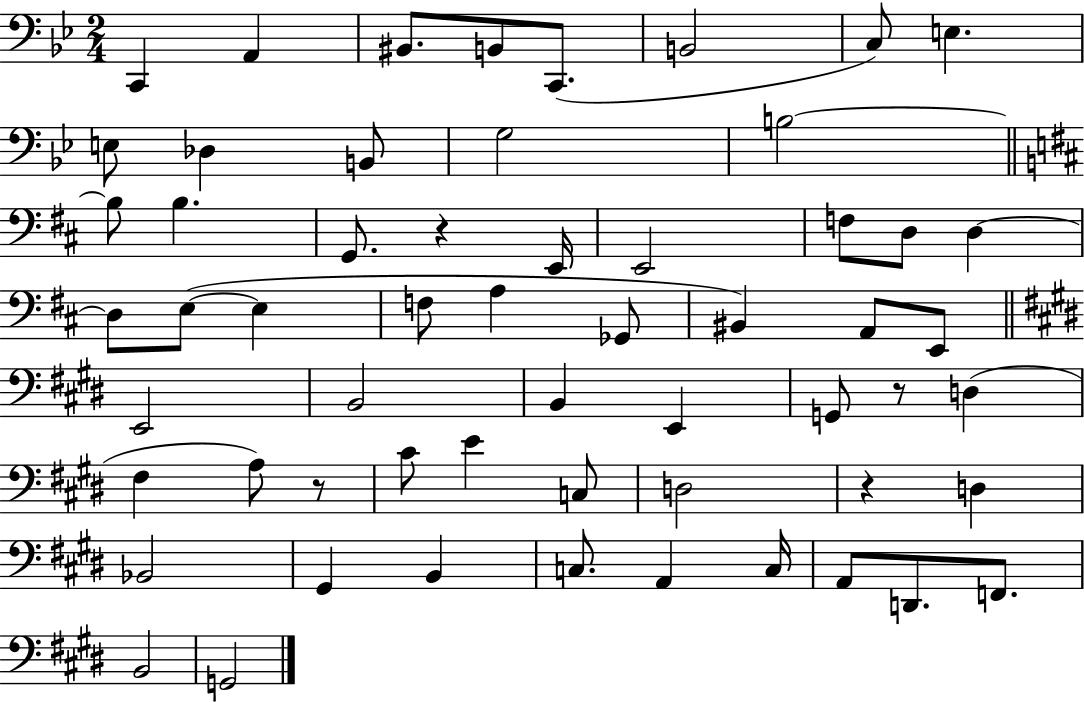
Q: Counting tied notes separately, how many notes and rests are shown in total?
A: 58